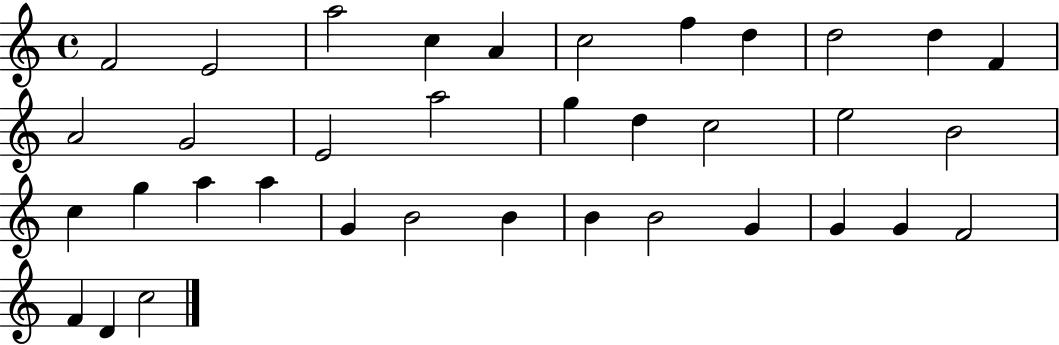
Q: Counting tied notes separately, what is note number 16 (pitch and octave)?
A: G5